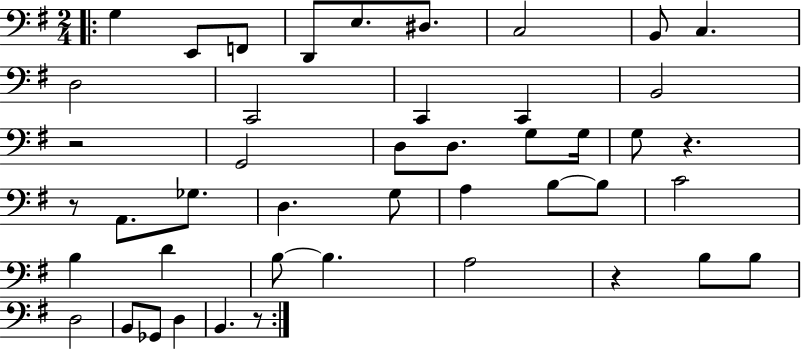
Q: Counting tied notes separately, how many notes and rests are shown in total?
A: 45